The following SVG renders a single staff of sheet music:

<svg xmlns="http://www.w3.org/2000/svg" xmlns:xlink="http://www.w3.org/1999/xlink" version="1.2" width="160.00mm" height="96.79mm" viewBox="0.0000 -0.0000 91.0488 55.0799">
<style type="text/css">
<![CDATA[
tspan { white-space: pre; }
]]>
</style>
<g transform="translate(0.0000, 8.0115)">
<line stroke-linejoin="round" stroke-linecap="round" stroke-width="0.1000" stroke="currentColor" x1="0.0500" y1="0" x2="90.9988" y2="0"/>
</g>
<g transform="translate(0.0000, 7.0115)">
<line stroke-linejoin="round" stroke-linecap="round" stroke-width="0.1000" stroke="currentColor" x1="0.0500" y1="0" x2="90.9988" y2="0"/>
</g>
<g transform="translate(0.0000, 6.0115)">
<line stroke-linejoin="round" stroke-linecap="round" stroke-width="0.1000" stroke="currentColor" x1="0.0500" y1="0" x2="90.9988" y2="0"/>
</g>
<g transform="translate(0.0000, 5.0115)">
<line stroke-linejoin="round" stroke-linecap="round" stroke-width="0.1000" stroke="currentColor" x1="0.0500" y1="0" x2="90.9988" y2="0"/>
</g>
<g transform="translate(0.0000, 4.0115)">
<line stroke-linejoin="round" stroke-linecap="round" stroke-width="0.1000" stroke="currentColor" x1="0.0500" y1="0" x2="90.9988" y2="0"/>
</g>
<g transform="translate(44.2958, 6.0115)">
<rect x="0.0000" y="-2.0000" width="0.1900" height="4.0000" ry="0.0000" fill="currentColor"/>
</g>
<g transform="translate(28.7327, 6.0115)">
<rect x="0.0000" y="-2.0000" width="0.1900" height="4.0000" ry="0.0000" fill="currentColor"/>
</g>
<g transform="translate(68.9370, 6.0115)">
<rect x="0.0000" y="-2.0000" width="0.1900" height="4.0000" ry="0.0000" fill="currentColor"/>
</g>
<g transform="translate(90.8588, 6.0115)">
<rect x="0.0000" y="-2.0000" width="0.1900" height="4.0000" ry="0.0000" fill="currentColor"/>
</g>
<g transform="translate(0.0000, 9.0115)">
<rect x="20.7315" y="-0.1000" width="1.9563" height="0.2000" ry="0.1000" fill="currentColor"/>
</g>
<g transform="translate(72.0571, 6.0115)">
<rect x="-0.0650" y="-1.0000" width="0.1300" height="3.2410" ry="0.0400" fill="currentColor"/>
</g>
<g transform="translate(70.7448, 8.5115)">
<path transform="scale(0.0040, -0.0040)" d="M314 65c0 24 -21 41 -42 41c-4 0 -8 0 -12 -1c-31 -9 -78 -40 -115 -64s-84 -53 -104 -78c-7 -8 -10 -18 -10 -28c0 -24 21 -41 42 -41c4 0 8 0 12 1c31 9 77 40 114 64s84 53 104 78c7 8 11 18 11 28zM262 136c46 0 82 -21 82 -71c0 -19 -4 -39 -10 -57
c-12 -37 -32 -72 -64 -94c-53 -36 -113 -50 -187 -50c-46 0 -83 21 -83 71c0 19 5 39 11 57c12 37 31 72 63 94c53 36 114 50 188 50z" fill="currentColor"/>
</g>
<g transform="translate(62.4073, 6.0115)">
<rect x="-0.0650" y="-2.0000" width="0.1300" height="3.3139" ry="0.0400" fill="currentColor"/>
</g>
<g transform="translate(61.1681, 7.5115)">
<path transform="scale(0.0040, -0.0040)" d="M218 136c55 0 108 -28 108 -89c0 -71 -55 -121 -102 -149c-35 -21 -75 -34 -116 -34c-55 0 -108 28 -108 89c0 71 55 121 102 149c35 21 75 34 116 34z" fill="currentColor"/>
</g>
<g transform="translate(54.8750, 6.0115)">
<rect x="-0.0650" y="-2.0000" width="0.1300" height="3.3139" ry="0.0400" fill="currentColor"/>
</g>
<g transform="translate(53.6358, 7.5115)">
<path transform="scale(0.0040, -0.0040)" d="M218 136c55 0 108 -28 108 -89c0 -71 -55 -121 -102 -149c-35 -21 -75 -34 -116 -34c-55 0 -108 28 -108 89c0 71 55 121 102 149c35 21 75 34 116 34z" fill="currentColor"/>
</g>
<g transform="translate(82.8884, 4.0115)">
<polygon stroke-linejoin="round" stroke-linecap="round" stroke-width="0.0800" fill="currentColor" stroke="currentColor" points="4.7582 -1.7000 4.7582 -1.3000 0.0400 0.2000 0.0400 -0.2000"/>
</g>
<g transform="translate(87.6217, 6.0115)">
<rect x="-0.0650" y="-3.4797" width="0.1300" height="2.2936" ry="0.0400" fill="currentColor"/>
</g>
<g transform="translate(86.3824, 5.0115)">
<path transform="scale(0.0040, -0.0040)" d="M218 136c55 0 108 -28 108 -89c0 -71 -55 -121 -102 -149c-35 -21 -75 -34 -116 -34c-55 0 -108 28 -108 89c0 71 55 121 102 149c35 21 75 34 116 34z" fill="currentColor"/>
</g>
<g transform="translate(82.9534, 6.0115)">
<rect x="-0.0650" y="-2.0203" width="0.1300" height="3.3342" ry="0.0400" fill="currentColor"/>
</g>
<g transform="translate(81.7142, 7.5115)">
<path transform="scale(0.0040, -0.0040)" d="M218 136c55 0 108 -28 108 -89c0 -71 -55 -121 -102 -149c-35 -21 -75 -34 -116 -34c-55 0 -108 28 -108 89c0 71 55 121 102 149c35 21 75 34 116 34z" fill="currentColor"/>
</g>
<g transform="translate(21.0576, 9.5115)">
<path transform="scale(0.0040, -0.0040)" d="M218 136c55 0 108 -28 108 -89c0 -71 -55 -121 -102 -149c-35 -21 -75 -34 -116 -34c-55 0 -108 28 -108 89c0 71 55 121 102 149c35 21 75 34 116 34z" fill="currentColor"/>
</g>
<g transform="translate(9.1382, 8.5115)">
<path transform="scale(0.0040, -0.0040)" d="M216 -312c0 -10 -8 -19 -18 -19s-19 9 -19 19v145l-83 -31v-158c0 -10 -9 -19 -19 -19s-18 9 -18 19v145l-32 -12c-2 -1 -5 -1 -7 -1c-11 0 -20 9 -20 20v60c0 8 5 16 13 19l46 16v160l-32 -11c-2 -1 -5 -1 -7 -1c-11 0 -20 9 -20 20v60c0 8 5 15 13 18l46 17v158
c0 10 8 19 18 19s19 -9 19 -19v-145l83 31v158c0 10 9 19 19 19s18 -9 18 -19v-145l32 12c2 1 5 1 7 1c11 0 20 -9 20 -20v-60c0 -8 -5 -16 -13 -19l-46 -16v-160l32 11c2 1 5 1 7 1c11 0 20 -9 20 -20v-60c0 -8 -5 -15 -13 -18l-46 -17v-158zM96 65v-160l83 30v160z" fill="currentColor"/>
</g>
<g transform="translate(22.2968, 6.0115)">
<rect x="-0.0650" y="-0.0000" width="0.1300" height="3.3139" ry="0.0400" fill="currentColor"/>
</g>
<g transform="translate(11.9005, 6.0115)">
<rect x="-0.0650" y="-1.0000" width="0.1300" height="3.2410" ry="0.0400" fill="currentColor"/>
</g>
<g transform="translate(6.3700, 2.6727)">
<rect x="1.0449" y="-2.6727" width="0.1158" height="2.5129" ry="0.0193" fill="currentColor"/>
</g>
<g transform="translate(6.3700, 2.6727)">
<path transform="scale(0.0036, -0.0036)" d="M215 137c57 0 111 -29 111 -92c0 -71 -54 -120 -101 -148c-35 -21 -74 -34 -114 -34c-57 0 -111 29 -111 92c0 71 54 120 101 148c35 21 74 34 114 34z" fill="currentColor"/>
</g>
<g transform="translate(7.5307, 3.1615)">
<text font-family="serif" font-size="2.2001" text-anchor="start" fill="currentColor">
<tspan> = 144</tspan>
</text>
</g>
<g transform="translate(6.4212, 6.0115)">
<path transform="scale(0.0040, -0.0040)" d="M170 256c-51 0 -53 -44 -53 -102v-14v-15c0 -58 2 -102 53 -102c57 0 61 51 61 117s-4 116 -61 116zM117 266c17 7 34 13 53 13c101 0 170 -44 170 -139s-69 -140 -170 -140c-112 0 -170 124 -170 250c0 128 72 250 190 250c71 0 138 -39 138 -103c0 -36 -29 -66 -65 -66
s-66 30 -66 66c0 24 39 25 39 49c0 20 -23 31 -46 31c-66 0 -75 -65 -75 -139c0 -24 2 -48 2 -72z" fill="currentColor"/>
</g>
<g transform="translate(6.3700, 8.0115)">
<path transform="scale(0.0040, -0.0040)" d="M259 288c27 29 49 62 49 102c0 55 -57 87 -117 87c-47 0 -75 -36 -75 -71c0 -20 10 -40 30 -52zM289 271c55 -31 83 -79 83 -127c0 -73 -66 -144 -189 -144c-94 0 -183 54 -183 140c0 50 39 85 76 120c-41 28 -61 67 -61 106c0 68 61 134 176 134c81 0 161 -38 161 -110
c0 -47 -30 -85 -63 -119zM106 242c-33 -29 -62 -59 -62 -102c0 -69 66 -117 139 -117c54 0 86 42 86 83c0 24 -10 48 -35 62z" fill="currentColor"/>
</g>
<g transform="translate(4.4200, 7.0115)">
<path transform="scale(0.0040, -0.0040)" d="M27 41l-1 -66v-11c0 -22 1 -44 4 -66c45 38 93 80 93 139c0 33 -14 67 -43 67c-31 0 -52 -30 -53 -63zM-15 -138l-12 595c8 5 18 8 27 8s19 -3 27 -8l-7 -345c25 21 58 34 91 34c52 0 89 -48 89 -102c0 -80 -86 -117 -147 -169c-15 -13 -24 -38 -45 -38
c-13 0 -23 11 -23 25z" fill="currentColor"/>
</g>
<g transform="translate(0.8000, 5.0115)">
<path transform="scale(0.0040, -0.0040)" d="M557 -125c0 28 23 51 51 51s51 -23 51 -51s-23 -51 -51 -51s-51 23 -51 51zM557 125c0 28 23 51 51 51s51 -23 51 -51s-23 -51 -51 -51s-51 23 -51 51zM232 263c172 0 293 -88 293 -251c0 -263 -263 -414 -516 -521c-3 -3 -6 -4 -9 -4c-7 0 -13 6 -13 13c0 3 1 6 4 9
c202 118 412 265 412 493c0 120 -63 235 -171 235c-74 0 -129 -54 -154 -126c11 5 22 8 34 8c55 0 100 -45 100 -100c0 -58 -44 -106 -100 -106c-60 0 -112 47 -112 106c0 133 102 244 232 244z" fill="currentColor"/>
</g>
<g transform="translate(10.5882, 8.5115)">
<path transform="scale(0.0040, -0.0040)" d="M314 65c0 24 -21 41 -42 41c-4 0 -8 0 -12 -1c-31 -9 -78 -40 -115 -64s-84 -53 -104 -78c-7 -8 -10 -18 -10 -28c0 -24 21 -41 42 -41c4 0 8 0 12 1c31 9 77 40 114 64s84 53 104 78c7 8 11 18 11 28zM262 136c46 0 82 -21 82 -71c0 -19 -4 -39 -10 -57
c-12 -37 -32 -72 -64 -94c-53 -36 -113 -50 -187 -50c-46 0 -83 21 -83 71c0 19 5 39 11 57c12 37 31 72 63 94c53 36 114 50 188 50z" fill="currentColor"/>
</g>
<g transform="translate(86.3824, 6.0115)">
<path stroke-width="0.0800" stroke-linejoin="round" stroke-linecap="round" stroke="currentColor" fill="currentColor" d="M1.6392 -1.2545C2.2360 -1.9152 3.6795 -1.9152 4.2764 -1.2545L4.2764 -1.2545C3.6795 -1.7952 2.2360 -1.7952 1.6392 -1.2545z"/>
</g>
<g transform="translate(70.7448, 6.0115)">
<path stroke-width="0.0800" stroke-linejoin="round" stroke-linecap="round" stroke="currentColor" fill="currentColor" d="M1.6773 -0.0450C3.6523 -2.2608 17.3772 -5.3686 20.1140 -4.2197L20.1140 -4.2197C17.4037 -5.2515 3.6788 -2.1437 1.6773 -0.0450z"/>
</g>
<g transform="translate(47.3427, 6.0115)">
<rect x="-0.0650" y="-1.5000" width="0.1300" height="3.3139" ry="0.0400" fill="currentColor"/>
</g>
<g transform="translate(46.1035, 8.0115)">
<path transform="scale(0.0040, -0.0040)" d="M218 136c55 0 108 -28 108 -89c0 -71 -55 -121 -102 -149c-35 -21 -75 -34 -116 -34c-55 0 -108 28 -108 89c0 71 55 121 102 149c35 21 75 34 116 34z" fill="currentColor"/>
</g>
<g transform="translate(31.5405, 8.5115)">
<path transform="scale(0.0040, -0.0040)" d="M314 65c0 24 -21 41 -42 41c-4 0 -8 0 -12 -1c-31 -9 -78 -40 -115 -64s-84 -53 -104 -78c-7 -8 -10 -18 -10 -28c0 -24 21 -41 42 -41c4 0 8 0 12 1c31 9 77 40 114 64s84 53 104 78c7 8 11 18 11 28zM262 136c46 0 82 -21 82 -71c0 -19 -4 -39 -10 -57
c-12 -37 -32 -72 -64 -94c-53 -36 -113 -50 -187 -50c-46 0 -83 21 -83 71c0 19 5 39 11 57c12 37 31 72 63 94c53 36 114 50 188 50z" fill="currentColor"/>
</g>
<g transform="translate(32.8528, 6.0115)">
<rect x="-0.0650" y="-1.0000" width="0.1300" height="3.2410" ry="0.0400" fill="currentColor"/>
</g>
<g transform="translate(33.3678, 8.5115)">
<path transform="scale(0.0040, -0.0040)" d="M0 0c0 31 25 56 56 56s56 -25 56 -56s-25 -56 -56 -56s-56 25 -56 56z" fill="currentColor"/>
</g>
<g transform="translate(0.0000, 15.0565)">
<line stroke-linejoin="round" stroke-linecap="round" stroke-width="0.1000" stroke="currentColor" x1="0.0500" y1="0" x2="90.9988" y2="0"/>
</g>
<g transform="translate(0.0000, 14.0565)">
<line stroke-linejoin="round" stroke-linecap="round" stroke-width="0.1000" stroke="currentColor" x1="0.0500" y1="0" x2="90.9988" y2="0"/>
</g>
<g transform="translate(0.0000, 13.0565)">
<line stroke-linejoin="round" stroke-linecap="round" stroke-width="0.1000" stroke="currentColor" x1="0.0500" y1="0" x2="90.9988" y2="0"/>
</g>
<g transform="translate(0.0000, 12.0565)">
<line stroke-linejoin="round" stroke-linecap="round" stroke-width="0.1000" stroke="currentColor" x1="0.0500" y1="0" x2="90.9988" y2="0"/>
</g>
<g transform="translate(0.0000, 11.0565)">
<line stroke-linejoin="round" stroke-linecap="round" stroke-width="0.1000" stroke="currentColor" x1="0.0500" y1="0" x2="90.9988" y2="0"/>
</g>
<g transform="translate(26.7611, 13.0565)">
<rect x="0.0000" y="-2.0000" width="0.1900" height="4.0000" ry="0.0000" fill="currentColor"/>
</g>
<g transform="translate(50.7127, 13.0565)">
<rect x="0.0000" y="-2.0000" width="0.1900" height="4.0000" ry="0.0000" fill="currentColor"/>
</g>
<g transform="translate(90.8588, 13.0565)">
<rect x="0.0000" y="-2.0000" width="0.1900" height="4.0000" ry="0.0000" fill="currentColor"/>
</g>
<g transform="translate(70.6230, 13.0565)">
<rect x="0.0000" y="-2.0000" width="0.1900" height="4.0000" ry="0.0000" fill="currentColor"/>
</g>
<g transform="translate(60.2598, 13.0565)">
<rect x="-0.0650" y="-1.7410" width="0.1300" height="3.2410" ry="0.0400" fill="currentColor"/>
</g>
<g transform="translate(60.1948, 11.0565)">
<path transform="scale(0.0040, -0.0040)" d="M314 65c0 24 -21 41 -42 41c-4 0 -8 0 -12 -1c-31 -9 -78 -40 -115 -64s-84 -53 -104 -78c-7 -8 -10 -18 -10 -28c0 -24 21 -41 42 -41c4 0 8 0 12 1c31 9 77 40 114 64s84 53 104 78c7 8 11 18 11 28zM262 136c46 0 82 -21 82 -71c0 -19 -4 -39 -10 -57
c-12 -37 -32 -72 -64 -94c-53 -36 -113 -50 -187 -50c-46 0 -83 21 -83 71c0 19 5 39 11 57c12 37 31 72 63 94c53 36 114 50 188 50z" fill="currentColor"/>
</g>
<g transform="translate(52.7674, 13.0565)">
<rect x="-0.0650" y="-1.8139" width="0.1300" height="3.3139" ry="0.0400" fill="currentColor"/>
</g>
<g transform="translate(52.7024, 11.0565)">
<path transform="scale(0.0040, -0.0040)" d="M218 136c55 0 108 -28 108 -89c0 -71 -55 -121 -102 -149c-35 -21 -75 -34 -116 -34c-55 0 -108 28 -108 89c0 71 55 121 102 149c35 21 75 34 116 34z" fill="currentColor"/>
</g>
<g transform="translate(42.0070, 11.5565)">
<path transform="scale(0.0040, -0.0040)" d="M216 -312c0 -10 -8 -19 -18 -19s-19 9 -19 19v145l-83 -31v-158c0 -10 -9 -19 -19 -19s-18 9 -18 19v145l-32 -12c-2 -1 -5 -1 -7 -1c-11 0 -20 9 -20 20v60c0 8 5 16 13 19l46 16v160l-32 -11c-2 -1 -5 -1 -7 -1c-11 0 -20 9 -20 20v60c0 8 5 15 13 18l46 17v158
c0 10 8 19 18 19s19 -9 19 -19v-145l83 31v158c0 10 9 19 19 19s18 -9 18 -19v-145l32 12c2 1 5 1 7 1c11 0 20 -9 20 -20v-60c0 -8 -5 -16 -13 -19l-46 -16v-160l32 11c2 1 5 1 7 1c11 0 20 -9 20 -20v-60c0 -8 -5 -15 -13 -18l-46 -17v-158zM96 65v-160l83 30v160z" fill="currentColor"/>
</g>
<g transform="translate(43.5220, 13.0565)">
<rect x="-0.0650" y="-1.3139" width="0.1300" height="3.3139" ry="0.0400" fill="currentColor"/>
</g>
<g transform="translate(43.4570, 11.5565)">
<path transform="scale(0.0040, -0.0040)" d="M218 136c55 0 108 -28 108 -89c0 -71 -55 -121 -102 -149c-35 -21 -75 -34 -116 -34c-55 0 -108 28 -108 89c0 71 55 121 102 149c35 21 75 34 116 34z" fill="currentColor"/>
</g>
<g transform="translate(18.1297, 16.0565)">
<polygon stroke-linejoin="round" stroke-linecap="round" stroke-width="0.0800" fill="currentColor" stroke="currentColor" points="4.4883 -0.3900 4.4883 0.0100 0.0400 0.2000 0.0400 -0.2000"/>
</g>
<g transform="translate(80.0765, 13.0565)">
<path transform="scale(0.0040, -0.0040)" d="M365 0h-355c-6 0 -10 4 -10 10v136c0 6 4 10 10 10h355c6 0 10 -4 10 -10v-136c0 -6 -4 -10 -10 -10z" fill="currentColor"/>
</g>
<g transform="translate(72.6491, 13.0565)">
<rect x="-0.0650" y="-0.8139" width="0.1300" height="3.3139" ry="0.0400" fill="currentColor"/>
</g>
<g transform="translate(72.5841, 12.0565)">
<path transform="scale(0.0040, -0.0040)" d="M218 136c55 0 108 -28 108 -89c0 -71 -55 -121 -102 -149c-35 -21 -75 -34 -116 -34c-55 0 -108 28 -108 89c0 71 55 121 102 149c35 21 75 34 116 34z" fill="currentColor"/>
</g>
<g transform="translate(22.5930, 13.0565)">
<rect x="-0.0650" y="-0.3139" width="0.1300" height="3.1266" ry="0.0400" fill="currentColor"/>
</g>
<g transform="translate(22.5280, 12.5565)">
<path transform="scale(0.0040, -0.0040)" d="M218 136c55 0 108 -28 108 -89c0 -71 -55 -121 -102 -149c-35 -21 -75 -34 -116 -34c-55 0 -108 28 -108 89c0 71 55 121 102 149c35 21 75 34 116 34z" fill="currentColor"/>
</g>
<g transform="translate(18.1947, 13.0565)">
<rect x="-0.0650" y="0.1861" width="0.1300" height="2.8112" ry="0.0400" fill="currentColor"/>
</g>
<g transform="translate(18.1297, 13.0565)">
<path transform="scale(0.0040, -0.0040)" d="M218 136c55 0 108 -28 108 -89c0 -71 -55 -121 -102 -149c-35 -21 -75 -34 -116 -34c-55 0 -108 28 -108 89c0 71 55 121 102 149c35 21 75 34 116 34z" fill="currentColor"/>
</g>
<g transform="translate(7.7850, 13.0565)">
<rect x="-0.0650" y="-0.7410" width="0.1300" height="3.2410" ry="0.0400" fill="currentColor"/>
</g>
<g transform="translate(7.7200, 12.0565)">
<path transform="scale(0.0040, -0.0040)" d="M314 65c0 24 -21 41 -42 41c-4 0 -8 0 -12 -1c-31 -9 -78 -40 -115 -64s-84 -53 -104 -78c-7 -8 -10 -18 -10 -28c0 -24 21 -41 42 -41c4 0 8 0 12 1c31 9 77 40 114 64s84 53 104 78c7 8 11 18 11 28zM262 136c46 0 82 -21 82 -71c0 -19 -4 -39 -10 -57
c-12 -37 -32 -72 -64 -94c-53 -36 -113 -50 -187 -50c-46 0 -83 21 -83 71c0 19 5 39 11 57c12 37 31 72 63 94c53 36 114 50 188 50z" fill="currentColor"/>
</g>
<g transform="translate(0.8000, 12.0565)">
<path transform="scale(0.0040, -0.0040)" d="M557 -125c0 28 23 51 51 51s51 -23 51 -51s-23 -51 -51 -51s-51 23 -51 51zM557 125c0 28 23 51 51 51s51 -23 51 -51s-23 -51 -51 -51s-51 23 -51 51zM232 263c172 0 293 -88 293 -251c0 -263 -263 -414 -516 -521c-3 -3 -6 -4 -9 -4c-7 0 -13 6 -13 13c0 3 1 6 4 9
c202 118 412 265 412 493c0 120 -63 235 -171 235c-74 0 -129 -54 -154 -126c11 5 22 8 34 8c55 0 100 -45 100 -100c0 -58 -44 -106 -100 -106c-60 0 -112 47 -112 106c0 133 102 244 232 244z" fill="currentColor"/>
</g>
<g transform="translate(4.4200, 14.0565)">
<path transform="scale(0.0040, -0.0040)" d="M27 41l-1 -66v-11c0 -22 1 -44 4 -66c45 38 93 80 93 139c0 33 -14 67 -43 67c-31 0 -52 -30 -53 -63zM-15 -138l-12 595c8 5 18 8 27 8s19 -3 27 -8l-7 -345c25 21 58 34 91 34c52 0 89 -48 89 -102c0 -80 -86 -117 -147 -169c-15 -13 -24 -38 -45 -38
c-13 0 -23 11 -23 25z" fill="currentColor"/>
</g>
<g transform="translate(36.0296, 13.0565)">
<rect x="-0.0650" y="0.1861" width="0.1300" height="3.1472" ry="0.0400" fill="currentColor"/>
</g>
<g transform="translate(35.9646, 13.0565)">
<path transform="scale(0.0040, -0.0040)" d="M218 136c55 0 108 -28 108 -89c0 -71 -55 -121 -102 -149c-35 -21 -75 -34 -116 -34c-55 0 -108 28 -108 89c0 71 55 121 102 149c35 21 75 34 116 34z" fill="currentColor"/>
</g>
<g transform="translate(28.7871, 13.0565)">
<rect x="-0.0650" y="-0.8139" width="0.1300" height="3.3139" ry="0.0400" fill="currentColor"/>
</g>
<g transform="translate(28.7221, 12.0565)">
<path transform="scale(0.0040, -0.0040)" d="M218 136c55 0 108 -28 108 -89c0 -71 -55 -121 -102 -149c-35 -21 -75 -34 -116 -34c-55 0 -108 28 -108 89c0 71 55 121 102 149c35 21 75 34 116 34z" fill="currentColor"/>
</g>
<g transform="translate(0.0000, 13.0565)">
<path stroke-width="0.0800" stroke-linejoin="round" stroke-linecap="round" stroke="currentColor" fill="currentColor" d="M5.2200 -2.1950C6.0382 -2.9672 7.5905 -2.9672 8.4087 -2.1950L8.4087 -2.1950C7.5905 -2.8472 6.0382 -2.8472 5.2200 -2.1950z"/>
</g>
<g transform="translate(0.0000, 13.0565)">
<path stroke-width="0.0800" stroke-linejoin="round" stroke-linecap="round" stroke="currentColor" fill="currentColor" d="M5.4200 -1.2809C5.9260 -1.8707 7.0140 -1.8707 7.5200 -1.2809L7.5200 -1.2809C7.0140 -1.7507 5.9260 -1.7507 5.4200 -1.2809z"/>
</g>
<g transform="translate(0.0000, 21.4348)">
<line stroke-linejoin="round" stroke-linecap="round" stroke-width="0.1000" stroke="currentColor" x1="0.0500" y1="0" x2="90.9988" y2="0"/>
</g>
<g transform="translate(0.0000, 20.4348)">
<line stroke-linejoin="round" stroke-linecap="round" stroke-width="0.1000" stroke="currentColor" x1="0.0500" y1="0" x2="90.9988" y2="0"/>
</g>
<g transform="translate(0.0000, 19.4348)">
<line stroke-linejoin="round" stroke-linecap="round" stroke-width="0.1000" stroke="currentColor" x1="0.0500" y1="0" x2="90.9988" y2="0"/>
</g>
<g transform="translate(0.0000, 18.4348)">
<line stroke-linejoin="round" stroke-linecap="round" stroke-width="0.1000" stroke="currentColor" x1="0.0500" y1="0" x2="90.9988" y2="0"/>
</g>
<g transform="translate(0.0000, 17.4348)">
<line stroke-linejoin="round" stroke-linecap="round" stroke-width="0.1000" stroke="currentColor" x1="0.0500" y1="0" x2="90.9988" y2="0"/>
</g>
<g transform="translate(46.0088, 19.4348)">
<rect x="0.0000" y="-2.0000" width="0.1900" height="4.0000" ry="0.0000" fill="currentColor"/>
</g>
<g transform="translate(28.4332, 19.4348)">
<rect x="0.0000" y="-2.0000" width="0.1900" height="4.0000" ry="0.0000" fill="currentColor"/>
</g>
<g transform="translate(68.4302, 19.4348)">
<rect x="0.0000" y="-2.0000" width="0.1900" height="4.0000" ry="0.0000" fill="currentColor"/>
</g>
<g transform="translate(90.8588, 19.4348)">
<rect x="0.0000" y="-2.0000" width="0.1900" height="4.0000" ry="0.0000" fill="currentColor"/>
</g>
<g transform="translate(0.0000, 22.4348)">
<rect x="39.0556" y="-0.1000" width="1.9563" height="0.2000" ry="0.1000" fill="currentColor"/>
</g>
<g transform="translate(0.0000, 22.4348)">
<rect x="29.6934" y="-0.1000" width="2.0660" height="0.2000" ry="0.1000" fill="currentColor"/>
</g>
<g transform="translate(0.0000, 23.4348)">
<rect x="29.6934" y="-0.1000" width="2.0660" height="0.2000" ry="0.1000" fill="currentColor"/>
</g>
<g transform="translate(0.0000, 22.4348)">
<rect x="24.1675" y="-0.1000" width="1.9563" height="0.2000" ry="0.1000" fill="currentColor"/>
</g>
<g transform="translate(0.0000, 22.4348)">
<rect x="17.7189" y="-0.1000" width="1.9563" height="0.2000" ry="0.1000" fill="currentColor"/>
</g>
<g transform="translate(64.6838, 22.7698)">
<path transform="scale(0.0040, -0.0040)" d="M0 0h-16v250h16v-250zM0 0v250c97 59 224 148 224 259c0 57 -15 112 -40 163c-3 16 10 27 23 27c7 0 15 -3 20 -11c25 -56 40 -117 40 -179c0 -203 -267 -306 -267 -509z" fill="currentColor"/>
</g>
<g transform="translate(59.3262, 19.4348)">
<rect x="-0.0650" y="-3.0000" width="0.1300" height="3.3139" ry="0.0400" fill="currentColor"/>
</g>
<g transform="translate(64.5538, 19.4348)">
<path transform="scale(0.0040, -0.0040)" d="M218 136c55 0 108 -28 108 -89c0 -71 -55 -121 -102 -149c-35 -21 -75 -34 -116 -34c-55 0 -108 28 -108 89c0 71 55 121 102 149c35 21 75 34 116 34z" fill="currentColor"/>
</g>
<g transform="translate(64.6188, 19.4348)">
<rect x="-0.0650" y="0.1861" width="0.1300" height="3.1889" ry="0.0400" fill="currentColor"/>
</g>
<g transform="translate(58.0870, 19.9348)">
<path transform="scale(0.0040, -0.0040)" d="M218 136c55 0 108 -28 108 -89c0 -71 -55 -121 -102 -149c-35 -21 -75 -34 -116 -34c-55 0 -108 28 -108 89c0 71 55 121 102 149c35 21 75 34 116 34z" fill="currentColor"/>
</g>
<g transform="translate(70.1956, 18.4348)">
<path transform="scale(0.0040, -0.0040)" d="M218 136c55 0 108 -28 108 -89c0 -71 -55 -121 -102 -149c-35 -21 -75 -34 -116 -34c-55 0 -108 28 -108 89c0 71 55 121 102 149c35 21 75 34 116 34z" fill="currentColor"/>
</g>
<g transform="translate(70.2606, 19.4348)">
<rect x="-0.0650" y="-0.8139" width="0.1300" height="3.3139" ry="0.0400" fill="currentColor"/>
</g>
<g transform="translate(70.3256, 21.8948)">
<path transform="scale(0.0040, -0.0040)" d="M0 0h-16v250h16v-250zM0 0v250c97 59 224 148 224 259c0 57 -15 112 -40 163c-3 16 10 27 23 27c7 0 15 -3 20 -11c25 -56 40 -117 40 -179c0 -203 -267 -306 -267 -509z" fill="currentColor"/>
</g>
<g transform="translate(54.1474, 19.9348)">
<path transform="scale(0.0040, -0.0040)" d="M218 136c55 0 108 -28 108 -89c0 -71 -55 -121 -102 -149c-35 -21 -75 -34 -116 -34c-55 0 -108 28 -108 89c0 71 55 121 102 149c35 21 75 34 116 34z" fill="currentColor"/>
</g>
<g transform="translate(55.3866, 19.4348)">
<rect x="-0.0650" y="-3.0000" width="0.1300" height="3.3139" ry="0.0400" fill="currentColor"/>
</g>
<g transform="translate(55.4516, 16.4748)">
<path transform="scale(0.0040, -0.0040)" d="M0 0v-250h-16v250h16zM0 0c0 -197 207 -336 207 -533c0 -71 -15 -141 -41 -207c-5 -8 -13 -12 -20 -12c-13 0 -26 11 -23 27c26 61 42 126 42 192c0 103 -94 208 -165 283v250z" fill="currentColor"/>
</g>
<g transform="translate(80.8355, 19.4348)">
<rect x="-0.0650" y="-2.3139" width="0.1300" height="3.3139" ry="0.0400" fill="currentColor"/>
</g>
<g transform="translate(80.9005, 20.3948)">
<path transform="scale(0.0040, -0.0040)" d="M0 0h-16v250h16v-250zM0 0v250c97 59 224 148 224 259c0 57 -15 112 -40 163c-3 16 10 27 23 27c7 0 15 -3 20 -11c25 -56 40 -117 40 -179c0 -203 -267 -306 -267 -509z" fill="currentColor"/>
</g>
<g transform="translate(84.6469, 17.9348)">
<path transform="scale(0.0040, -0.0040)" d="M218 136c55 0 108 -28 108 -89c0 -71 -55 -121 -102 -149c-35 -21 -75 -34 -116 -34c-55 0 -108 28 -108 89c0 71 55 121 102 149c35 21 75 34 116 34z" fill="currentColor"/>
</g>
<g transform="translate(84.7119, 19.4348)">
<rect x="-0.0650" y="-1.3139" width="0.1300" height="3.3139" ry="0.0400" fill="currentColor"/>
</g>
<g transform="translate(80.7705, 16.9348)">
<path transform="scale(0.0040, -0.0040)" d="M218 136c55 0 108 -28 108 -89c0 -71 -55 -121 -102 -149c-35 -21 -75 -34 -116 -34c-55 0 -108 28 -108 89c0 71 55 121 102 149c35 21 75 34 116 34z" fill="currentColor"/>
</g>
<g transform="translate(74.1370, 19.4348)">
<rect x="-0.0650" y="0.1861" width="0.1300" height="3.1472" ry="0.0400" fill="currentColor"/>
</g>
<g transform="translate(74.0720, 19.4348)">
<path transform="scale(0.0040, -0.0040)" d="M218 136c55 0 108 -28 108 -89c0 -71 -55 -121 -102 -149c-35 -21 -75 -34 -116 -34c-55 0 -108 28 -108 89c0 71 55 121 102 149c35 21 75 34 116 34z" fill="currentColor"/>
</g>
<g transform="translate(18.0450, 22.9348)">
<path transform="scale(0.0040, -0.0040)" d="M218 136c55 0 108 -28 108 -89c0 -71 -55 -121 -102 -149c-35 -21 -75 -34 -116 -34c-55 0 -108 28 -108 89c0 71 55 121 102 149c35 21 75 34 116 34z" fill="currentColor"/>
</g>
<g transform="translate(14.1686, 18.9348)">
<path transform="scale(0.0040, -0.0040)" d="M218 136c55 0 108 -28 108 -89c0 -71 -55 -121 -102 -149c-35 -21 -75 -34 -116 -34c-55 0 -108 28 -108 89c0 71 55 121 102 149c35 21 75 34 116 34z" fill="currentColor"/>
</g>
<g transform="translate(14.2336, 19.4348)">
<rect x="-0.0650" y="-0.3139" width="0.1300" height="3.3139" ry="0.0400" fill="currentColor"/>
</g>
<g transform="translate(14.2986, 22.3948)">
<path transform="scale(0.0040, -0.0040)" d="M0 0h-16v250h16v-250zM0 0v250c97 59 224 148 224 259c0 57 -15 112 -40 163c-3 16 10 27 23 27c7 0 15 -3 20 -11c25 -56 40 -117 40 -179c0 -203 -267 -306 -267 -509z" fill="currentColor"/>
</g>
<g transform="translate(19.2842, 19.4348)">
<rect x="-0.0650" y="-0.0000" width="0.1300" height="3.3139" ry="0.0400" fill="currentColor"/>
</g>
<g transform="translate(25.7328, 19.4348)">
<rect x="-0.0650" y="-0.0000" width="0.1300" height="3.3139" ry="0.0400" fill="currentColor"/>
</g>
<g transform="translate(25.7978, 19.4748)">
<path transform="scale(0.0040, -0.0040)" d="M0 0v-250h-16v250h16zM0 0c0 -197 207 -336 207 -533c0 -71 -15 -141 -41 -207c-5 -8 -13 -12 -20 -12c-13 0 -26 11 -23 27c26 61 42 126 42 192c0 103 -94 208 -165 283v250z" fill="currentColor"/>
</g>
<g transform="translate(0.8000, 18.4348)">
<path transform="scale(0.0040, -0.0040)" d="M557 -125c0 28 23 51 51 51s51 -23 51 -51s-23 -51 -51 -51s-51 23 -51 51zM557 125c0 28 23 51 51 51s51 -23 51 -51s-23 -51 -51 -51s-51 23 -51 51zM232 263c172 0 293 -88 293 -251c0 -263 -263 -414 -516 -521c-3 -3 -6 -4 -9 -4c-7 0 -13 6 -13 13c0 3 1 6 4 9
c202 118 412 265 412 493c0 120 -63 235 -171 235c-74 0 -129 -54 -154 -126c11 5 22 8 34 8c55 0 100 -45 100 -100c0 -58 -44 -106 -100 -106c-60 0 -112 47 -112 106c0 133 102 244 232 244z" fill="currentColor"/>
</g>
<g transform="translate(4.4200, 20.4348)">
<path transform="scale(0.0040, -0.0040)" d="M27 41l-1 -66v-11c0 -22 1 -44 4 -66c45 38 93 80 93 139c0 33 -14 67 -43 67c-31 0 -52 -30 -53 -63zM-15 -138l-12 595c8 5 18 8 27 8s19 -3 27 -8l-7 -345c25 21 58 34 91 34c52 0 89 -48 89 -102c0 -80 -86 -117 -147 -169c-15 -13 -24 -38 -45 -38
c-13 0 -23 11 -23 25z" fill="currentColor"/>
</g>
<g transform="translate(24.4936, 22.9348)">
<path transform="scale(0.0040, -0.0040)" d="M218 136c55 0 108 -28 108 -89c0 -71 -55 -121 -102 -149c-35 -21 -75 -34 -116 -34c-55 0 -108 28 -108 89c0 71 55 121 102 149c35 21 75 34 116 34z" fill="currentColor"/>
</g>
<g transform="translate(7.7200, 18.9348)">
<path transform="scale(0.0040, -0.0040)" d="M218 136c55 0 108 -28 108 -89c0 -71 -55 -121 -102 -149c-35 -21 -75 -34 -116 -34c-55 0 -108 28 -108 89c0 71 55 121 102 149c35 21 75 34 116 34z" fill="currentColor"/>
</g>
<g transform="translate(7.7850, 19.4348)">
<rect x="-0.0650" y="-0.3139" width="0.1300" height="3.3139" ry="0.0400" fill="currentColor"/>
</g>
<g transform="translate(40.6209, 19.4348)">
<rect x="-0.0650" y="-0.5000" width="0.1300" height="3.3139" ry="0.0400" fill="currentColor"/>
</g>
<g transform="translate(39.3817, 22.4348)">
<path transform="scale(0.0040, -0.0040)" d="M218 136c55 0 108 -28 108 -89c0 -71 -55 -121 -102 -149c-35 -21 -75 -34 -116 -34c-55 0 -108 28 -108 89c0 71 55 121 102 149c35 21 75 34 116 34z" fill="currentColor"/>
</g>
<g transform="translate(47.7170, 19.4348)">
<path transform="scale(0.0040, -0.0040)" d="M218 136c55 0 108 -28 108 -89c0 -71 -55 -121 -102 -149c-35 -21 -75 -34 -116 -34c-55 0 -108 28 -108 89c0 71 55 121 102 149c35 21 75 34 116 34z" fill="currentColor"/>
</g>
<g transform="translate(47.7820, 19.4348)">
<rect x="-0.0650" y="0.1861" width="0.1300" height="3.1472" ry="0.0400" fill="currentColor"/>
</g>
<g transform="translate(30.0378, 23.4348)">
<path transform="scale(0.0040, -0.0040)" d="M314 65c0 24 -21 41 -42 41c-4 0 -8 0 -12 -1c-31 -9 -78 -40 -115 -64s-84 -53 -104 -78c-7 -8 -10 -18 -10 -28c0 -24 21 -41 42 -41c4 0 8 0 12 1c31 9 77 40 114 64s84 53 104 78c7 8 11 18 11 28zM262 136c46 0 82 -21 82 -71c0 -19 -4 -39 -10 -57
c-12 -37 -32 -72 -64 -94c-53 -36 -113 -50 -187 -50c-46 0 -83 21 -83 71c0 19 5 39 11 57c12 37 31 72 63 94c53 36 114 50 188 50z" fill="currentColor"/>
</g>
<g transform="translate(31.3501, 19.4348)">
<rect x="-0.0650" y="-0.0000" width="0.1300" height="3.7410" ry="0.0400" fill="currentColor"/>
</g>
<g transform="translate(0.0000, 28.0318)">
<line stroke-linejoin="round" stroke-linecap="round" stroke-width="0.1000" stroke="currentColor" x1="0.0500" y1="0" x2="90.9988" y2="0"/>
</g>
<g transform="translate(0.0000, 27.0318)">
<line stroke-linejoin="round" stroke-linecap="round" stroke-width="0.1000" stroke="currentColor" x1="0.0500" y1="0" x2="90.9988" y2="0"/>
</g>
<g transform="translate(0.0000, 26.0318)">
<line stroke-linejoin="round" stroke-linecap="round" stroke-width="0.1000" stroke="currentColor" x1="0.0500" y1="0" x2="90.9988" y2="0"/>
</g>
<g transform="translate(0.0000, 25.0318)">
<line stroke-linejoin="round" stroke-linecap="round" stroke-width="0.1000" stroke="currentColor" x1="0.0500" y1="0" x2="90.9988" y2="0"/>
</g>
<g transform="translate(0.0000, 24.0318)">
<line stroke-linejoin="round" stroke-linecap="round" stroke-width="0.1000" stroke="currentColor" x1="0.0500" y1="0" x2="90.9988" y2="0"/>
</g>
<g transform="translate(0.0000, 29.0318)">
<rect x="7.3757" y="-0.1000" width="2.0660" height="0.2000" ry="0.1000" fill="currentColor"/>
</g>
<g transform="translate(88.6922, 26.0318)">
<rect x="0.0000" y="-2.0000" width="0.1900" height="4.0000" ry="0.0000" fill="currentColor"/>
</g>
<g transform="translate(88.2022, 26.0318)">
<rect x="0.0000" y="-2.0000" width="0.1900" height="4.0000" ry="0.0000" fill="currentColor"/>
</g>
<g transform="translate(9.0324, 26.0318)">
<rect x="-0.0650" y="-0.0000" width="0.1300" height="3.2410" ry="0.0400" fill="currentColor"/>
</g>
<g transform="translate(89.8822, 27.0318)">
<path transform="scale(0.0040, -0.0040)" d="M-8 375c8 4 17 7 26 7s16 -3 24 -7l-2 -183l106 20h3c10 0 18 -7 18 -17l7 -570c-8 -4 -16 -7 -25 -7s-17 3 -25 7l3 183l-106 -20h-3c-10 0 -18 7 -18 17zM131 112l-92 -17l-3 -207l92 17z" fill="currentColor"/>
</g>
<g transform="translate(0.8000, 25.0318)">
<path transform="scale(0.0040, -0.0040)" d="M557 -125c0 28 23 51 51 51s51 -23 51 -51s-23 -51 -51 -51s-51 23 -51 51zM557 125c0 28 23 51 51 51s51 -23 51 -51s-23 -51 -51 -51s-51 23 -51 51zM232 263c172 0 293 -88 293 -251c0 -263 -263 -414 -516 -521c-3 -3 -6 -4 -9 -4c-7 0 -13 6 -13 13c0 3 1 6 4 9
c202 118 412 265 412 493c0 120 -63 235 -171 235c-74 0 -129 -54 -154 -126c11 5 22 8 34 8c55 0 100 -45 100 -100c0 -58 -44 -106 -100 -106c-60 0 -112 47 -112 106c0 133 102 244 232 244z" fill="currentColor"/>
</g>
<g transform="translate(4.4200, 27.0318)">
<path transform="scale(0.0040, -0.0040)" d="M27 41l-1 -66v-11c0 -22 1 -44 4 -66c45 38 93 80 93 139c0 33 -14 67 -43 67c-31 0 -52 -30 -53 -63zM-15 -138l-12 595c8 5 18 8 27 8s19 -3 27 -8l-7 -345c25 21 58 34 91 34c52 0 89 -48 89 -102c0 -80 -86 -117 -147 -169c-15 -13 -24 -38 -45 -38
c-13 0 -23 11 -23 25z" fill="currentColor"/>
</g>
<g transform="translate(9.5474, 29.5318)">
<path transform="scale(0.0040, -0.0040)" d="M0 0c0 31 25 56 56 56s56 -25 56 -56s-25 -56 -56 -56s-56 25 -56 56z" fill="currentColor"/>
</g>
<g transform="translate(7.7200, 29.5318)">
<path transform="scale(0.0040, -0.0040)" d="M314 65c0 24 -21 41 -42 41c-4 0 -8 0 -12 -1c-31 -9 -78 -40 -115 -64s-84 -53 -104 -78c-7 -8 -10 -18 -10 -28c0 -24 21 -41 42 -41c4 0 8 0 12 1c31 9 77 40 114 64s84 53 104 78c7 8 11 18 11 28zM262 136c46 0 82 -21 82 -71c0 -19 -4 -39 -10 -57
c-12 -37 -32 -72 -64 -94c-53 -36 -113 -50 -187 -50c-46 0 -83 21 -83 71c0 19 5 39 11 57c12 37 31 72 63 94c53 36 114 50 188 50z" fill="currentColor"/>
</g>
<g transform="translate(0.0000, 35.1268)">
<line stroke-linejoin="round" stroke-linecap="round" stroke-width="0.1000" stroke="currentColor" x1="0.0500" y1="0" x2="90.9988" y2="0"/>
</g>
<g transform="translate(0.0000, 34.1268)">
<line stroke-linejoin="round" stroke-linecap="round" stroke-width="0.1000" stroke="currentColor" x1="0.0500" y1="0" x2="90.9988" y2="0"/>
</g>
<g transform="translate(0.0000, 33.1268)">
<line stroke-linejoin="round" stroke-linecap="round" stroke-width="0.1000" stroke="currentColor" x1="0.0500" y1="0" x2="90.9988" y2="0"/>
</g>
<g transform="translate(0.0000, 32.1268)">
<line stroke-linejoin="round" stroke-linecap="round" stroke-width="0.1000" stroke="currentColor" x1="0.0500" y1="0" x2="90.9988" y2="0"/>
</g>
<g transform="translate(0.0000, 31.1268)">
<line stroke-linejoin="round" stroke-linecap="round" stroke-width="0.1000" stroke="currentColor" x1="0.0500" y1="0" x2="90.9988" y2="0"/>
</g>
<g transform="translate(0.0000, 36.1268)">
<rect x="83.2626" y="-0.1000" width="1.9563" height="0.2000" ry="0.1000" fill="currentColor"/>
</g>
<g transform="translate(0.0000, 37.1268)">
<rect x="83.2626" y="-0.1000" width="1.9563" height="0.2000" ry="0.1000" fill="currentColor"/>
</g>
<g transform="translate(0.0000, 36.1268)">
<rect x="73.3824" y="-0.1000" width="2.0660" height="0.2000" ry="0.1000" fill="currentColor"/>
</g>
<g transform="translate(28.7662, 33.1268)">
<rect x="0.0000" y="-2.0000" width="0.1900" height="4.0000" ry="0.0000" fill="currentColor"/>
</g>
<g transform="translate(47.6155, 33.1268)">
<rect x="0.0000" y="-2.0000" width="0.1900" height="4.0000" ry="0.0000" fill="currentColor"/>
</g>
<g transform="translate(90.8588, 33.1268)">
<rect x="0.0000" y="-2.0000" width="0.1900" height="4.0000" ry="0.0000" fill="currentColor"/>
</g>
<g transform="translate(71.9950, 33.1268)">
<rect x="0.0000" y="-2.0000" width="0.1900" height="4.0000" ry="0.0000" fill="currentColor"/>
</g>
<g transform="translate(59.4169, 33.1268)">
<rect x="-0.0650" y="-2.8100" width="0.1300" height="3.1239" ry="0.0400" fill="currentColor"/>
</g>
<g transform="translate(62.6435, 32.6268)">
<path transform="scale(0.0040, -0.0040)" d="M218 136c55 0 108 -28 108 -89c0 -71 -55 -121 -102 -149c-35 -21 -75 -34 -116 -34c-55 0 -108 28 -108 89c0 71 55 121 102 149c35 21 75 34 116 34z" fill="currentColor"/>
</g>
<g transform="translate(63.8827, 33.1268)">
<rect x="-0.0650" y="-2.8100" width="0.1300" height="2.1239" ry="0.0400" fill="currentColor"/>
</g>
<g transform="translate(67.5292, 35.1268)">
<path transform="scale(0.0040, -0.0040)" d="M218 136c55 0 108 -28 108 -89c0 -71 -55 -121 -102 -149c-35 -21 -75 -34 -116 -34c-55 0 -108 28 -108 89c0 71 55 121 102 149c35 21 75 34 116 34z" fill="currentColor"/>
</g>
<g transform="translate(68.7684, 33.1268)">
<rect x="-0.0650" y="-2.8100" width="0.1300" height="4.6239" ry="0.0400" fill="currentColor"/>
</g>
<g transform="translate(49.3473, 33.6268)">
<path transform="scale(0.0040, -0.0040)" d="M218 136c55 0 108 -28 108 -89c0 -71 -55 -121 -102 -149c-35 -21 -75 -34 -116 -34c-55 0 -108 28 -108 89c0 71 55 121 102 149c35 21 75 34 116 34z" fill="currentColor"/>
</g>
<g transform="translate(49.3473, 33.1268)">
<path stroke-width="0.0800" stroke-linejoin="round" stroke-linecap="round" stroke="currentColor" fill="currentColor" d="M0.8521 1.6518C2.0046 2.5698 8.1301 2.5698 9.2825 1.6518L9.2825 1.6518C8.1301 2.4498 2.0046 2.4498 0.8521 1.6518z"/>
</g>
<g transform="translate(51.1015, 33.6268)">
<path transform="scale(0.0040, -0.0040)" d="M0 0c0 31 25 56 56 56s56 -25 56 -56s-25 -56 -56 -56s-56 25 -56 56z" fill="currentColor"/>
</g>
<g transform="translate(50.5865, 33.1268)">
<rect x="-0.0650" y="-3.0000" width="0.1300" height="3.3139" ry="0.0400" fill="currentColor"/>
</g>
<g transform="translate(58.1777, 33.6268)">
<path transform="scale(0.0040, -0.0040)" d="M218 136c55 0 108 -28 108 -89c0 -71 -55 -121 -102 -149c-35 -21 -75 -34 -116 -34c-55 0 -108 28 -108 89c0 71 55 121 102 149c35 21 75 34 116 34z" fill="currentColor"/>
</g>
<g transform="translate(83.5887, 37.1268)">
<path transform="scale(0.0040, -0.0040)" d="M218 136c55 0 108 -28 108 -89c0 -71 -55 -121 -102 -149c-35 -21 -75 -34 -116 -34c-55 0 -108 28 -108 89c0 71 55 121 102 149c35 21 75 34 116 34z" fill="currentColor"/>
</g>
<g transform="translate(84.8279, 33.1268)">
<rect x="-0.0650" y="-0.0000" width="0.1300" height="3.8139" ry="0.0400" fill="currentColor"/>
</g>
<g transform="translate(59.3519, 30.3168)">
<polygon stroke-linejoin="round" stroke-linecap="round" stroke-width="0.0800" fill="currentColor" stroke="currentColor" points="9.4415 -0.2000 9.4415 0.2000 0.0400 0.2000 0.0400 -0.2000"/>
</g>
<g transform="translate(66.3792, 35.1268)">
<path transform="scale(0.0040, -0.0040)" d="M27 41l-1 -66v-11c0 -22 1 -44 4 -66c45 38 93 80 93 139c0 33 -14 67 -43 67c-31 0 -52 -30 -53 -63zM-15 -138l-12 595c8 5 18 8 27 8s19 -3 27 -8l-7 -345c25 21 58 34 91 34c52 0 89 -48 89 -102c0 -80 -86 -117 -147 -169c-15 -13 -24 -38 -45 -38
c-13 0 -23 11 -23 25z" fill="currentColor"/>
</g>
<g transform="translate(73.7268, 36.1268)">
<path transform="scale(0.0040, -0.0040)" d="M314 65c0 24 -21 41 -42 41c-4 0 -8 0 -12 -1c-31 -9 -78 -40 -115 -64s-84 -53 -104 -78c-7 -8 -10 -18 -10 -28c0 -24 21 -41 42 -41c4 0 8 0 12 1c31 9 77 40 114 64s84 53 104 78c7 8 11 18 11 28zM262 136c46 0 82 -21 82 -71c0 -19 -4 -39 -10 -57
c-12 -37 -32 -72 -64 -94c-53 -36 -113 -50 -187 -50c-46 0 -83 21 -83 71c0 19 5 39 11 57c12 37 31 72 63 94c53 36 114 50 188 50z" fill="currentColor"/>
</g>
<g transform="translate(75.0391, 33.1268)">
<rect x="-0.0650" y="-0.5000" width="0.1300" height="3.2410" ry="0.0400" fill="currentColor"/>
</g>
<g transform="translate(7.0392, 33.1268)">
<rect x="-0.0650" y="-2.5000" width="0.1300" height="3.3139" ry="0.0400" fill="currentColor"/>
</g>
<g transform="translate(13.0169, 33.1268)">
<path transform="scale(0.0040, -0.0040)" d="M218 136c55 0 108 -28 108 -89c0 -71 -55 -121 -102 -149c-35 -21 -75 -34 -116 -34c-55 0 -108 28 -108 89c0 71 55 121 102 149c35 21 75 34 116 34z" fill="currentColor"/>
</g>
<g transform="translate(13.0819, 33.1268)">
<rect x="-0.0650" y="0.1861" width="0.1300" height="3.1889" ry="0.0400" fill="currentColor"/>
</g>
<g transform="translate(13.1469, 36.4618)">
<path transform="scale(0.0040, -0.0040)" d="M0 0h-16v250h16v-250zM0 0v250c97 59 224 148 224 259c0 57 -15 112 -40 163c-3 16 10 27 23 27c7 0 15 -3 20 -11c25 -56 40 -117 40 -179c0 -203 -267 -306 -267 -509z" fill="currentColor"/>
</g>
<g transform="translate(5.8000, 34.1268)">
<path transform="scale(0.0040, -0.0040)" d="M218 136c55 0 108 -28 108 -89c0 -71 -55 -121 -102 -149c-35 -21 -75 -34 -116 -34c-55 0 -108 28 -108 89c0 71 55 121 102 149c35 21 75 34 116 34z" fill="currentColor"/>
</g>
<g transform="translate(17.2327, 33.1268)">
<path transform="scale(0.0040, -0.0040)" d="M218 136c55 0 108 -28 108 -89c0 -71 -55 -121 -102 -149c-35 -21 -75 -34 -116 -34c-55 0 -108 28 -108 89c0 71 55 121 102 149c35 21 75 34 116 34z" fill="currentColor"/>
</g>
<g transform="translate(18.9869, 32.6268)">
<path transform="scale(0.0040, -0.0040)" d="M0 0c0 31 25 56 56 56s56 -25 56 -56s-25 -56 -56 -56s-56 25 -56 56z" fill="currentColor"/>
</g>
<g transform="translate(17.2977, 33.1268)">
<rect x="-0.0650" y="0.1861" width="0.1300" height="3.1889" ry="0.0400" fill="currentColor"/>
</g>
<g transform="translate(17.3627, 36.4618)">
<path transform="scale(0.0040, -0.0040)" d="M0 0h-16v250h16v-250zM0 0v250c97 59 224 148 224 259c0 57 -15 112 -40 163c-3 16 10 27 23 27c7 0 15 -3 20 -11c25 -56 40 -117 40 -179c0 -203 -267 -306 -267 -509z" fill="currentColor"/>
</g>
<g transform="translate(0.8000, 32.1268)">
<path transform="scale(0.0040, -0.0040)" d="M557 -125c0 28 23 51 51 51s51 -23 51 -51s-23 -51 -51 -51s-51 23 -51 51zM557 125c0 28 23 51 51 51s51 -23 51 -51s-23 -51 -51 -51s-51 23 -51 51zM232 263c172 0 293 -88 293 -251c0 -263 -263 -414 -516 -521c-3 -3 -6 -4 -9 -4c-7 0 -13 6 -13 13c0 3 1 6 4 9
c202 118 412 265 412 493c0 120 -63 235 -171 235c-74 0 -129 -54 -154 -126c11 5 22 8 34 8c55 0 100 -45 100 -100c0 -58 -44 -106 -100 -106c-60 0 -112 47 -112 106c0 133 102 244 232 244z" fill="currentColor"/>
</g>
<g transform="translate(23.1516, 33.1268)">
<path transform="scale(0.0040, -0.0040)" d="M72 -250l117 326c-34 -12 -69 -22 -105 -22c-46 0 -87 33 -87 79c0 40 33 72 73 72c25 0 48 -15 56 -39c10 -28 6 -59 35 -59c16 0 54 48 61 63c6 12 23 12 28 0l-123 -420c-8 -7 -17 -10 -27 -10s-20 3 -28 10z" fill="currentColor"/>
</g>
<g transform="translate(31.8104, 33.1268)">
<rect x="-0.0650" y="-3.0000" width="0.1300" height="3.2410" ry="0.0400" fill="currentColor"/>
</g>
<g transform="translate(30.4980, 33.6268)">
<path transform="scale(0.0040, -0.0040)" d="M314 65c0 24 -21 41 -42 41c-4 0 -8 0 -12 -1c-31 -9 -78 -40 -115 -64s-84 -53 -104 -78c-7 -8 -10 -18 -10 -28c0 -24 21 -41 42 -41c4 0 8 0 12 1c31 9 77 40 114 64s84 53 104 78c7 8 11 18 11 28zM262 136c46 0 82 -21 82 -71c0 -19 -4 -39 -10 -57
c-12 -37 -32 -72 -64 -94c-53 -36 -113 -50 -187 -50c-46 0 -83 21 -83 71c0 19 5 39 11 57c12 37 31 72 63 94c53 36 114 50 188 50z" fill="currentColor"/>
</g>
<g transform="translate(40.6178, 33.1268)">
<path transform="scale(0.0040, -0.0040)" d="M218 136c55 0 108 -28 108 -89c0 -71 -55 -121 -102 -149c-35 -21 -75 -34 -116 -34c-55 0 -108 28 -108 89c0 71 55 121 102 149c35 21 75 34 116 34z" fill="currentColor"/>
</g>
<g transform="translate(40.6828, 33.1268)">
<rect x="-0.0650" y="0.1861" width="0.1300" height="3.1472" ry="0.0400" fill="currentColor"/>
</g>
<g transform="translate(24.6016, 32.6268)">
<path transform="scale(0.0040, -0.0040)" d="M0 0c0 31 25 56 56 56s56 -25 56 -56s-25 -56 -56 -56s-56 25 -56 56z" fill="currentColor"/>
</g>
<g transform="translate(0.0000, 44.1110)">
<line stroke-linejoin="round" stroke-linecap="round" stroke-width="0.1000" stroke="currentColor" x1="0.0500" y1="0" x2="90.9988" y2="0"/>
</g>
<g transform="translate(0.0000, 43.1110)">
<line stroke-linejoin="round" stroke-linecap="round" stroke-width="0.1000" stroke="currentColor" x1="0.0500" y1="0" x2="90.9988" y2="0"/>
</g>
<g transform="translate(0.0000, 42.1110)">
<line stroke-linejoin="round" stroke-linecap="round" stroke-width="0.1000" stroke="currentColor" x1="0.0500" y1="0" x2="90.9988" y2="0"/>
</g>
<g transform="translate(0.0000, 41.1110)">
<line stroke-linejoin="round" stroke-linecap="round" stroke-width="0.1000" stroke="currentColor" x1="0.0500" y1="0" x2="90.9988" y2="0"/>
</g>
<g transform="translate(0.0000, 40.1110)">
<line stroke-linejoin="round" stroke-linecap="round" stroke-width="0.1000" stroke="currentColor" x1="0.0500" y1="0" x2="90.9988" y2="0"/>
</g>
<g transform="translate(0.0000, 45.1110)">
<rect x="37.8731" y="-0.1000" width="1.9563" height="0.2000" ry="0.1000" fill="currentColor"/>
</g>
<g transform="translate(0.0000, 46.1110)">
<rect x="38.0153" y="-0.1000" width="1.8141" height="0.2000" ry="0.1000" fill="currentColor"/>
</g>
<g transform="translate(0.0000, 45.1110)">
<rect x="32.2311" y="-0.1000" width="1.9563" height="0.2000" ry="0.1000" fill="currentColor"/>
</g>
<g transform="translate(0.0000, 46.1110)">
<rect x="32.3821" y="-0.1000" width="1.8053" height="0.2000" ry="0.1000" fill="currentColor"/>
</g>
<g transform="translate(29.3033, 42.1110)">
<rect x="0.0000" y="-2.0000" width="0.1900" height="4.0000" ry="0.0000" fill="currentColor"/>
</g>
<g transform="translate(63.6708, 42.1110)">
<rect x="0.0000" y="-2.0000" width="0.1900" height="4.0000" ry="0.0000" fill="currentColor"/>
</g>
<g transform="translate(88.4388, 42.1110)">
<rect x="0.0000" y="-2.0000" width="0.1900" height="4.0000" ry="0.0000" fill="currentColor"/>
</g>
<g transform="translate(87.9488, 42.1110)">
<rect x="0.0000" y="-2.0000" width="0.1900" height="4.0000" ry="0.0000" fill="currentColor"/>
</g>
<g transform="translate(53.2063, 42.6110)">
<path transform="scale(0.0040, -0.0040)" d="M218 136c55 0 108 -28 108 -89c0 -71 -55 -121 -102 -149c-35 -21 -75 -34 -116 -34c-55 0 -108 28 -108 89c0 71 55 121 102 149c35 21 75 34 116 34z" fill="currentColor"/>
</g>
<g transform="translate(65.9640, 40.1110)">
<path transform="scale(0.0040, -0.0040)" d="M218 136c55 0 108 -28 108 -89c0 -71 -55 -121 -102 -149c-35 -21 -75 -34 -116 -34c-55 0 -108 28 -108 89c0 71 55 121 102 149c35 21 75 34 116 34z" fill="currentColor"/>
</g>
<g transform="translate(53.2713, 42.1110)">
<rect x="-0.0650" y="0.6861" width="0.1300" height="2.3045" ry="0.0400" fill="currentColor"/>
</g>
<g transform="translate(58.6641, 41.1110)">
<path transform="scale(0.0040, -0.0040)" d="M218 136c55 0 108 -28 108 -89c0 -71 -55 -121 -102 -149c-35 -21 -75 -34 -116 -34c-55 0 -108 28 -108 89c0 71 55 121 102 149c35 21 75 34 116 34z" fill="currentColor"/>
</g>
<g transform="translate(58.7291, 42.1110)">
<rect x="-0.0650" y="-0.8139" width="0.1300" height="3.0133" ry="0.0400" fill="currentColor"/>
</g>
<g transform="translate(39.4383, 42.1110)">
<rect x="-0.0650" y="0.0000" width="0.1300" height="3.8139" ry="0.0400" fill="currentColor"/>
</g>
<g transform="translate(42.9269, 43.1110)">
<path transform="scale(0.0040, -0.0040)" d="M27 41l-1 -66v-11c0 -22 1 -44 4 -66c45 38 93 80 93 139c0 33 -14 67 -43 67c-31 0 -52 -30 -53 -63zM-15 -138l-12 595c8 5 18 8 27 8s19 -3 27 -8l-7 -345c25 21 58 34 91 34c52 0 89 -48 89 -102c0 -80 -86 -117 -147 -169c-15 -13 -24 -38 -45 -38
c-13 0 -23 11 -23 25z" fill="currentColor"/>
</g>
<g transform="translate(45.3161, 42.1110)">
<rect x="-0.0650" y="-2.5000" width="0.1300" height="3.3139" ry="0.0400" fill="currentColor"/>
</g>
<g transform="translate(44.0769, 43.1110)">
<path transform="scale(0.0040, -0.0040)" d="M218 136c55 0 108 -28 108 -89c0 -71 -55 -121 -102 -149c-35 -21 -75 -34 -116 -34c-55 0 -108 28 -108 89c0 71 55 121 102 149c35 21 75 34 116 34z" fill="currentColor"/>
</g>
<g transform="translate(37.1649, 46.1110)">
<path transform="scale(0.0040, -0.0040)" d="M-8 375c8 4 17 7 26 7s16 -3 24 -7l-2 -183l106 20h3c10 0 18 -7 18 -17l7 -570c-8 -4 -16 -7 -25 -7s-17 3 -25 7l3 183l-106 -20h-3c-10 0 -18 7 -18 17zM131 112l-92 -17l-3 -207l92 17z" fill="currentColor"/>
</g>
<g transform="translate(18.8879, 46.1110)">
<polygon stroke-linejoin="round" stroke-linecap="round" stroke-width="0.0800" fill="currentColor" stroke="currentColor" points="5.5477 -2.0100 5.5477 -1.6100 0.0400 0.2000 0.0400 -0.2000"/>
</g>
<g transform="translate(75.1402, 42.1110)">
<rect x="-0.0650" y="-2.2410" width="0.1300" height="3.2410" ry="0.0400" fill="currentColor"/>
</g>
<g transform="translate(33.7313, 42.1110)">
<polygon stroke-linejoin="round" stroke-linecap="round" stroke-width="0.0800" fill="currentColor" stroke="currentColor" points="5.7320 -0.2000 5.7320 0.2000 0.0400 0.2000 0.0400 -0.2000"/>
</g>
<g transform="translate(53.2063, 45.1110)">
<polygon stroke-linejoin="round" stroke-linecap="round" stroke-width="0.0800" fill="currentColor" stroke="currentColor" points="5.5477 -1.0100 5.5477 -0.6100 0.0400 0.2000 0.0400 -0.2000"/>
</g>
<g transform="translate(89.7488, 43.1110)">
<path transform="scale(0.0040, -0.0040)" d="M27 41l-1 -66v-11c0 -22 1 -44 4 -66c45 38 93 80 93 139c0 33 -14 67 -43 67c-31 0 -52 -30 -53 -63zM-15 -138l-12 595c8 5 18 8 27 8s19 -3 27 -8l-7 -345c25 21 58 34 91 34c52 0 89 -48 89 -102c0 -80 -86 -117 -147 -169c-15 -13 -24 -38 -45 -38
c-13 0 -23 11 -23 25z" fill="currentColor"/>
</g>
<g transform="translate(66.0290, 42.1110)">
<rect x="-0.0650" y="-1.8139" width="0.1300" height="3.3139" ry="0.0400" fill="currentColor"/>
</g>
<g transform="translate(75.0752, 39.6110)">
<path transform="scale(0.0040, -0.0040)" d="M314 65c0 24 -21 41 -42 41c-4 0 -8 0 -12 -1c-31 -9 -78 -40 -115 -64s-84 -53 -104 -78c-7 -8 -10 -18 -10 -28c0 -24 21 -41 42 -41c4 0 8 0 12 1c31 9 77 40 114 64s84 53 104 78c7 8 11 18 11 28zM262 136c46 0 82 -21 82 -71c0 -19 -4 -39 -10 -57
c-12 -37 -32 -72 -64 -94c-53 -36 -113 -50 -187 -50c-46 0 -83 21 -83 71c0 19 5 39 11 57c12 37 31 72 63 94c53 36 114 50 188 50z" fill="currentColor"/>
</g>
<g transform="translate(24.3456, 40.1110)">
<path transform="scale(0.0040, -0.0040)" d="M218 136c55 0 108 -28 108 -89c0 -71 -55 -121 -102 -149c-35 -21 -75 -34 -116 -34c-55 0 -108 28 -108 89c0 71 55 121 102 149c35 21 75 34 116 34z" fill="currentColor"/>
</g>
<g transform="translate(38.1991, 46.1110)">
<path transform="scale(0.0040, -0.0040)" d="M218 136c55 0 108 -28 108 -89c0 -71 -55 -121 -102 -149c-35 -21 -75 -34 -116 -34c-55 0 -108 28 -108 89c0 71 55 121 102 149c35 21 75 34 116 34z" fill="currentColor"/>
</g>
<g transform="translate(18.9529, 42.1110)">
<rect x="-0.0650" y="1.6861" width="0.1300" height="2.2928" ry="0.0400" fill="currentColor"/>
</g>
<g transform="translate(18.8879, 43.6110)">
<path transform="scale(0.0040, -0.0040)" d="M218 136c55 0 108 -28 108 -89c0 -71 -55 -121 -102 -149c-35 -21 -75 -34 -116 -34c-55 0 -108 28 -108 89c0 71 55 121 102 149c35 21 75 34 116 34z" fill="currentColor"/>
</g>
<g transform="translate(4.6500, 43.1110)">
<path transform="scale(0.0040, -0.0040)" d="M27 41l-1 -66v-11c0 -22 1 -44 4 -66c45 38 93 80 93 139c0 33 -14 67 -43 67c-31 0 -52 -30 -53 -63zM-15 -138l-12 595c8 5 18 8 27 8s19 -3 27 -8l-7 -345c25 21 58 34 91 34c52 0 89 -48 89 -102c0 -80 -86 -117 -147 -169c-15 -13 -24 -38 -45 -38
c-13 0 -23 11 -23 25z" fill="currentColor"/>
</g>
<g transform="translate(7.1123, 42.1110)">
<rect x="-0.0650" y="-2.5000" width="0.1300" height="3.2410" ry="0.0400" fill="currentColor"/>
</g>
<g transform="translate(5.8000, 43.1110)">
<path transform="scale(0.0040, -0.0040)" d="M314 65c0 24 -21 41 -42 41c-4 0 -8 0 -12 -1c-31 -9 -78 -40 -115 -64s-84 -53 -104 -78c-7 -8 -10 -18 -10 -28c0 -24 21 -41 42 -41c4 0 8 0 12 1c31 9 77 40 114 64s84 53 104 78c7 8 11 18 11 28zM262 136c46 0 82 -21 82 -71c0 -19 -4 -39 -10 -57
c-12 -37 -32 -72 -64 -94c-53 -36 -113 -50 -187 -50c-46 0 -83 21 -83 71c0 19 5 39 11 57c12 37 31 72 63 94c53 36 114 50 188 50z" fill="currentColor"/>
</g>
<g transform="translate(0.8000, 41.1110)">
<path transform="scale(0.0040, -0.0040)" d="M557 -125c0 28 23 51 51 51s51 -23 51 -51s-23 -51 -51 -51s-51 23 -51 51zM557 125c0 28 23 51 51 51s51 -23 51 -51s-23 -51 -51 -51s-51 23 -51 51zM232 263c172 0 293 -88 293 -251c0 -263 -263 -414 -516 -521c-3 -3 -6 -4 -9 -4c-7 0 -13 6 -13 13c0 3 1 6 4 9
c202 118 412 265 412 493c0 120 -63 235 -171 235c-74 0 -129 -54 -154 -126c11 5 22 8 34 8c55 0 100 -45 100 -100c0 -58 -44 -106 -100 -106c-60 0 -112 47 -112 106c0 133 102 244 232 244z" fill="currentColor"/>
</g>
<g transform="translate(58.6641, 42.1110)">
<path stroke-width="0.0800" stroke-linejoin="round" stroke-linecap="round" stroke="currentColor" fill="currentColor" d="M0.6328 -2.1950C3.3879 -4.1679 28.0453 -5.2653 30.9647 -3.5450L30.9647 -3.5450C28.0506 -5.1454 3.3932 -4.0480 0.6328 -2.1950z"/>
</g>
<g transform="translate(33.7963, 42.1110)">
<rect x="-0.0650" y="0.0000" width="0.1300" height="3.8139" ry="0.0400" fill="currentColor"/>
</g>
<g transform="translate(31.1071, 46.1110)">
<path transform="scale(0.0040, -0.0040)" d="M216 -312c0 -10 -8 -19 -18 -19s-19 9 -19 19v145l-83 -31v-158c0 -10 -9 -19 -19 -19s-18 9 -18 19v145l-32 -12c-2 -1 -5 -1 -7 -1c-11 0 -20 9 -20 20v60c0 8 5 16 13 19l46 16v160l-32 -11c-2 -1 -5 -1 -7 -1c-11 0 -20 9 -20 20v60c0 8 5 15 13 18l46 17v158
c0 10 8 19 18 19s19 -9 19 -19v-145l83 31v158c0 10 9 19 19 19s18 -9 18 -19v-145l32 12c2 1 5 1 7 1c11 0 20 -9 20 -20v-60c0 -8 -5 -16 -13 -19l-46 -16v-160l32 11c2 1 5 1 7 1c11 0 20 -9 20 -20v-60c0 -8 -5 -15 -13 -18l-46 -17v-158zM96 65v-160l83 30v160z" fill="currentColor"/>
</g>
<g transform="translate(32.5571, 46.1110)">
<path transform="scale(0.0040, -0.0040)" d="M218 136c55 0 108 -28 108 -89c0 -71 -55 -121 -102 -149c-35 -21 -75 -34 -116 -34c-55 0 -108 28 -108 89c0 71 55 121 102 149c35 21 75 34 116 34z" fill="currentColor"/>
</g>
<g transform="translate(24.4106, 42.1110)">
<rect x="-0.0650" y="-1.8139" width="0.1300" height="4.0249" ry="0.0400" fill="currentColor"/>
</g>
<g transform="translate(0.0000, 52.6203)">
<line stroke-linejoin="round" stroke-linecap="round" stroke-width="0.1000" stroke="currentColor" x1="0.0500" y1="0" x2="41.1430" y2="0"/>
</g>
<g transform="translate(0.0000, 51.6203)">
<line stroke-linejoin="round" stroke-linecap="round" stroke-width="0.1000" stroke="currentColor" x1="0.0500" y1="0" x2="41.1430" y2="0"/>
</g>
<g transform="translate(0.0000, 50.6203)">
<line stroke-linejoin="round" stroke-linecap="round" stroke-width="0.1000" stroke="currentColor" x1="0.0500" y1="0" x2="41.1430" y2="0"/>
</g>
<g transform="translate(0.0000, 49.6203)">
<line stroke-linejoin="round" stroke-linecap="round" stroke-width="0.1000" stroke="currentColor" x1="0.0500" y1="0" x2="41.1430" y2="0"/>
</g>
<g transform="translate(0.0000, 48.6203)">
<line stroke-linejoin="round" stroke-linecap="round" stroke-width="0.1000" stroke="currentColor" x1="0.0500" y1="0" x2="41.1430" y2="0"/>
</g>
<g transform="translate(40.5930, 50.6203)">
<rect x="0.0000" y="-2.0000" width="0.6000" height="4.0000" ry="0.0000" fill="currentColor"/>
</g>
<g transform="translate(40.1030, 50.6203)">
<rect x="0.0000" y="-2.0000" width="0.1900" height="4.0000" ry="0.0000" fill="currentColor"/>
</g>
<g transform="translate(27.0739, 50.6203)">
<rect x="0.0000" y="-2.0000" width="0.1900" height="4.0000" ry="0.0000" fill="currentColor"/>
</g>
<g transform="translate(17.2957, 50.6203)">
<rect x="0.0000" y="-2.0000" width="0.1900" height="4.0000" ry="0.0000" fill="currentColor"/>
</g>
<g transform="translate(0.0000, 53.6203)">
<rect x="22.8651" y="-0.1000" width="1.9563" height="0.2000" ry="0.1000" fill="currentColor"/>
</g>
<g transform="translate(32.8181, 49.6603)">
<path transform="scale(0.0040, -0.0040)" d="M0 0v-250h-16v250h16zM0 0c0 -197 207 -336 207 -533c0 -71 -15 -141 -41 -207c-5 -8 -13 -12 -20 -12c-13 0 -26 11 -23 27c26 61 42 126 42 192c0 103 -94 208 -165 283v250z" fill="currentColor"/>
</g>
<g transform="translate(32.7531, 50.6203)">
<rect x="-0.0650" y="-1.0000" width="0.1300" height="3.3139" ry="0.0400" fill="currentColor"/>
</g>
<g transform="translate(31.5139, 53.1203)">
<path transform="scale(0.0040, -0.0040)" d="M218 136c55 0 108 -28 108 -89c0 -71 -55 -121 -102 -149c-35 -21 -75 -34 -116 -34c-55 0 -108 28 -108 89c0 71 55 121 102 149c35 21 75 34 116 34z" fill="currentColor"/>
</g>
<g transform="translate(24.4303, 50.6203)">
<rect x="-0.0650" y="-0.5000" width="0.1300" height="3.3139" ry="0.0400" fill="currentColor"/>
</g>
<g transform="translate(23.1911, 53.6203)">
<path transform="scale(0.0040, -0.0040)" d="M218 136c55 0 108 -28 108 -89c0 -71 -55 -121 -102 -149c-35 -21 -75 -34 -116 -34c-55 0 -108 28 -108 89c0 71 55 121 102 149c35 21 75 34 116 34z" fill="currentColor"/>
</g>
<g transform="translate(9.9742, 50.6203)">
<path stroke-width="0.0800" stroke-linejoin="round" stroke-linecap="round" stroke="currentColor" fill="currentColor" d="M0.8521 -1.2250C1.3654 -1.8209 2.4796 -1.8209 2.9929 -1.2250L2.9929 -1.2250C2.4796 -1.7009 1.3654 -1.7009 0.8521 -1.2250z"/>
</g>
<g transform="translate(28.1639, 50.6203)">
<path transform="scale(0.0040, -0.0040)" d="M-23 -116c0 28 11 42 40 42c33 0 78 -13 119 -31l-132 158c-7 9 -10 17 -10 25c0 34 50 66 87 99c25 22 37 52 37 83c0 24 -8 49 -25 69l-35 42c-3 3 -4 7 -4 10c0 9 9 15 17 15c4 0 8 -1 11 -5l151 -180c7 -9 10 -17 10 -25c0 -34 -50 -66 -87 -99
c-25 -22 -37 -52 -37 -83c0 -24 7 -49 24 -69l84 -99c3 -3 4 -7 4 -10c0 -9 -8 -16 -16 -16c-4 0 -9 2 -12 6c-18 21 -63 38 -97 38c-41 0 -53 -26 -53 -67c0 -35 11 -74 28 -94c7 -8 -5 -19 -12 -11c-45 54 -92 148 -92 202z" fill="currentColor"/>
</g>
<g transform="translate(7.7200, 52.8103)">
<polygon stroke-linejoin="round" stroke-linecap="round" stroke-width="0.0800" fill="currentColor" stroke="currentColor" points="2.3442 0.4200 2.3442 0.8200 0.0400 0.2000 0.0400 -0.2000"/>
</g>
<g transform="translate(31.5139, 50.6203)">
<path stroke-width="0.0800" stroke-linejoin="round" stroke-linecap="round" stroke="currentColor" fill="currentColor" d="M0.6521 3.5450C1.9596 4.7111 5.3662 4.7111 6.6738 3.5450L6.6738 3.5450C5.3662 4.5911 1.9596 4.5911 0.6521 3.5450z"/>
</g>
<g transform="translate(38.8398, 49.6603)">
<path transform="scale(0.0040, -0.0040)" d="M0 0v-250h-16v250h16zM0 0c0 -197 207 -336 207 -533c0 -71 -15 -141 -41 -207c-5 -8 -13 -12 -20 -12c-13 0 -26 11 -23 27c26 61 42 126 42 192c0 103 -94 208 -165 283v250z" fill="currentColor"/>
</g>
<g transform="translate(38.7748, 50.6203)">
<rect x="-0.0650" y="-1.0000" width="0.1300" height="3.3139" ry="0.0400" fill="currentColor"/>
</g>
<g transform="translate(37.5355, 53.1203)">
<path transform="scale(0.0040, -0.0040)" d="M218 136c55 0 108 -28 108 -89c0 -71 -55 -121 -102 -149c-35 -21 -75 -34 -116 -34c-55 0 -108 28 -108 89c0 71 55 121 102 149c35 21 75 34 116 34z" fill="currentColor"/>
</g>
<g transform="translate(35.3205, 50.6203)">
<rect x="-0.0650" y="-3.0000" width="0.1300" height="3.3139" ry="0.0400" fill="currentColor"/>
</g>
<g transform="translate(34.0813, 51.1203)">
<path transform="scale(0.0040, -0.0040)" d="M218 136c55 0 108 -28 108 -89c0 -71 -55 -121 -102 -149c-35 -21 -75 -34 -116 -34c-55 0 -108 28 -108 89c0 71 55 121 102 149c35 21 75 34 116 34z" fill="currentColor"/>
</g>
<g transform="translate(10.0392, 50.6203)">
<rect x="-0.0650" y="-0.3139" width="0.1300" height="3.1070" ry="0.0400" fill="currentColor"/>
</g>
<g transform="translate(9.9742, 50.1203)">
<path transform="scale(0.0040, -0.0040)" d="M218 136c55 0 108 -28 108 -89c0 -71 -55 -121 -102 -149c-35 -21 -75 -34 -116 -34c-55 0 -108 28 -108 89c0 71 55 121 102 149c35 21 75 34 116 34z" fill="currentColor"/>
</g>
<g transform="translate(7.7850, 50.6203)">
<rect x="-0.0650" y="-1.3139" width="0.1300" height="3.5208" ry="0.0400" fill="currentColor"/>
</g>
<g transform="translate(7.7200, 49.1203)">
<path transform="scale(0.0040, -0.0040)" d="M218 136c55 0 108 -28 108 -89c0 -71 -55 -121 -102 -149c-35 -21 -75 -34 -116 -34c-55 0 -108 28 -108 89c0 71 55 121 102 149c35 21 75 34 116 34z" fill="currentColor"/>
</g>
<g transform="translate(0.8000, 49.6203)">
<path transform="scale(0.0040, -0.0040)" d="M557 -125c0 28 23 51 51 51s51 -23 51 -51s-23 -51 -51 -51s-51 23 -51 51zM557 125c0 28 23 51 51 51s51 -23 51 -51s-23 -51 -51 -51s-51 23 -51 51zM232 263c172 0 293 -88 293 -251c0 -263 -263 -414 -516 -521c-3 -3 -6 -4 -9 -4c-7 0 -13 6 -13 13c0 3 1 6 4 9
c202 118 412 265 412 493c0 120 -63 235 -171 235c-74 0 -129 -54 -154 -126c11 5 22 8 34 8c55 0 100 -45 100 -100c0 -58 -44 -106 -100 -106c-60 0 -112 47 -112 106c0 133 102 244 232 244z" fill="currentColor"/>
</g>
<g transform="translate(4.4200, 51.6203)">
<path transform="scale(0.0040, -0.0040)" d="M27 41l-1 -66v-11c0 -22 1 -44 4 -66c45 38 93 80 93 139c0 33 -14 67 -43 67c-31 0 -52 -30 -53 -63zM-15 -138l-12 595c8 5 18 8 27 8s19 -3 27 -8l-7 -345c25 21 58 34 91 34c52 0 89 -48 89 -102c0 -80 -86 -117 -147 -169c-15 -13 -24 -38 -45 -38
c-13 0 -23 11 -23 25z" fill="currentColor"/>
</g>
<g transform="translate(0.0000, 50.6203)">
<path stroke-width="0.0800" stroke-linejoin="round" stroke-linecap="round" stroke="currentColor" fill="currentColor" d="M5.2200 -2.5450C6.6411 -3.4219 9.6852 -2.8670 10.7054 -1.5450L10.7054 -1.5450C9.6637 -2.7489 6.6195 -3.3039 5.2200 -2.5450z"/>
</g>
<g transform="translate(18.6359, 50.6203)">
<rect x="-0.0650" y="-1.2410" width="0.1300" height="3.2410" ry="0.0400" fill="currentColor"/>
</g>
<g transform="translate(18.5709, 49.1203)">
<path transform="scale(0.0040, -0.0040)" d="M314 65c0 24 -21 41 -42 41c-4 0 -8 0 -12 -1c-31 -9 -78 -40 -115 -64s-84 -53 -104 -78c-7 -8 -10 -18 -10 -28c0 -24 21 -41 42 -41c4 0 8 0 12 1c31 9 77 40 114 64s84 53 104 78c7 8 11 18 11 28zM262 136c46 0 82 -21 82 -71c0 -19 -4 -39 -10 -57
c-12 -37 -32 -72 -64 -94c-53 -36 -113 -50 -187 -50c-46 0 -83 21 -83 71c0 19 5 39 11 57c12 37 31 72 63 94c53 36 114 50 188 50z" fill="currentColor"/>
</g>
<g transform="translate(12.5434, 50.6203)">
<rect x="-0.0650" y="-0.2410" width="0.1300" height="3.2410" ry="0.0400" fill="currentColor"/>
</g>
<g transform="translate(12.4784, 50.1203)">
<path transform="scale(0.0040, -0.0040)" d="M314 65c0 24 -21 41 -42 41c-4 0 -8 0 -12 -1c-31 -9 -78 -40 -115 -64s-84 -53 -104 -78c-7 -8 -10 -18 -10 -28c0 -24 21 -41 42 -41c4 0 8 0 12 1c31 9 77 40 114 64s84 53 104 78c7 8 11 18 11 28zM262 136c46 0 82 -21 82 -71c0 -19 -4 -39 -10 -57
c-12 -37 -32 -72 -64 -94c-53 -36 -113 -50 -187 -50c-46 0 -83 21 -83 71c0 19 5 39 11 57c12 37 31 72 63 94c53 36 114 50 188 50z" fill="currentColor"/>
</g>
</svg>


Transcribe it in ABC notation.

X:1
T:
M:6/8
L:1/8
Q:1/4=144
K:F clef=bass
^F,,4 D,,2 | F,,6 | G,,2 A,,2 A,,2 | (F,,4 A,, F,- |
F,4) D, E, | F,2 D,2 ^G,2 | A,2 A,4 | F,2 z4 |
E,2 E, D,,2 D,, | C,,4 E,,2 | D,2 C, C,2 D, | F, D,2 B, G,2 |
D,,6 ||
K:Am clef=bass
B,,2 D, D,3/2 z3/2 | C,4 D,2 | C,3- C, E, _G,, | E,,4 C,,2 |
_B,,4 A,, A, | ^C,, =C,, _B,,2 =C, (F, | A,2 B,4 ||
K:F clef=bass
G, E,-) E,4 | G,4 E,,2 | z2 (F,, C,2 F,,) |]